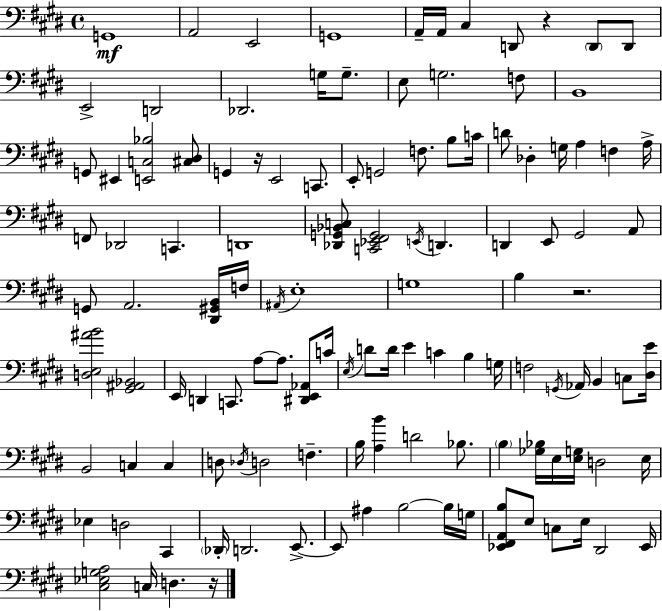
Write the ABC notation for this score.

X:1
T:
M:C
L:1/8
K:E clef=bass
!mf!=G,,8 | A,,4 E,,4 | =G,,8 | !tenuto!A,,/2 A,,/2 C,2 =D,, z2 =D,, =D,, |
!accent!E,,4 =D,,4 | _D,,6 =G,/2 !tenuto!=G,3/2 | E, =G,6 =F, | B,,8 |
=G,, ^E,,2 [=E,,=C,_B,]4 [^C,D,] | =G,,2 z/2 E,,4 =C,,3/2 | .E,, =G,,4 =F,3/2 B, =C/2 | =D ._D,2 =G,/2 A,2 =F,2 !accent!A,/2 |
=F,, _D,,4 =C,,3 | =D,,8 | [_D,,=G,,_B,,=C,] [=C,,_E,,F,,=G,,]4 {/=E,,/2} =D,,3 | =D,,2 E,, G,,4 A,, |
=G,, A,,6 [D,,^G,,B,,]/2 =F,/2 | {/^A,,/2} .E,8 | =G,8 | B,2 z6 |
[=D,E,^AB]4 [G,,^A,,_B,,]4 | E,,/2 =D,,2 =C,,3/2 A,- A,3/2 [^D,,E,,_A,,] =C/2 | {/E,/2} =D =D/2 E2 =C2 B,2 =G,/2 | =F,4 {/=G,,/2} _A,,/2 B,,2 =C, [D,E]/2 |
B,,4 =C,2 =C,2 | =D, {/_D,/2} =D,4 !tenuto!=F,3 | B,/2 [A,B]2 =D4 _B,3/2 | B,2 [_G,_B,]/2 E,/2 [E,=G,]/2 =D,4 E,/2 |
_E,2 =D,4 C,,2 | ._D,,/2 =D,,6 !accent!E,,3/2- | E,, ^A,2 B,4- B,/2 =G,/2 | [_E,,F,,A,,B,] =E, =C, =E,/2 D,,4 _E,,/2 |
[C,_E,=G,A,]4 =C,/2 =D,3 z/2 |]